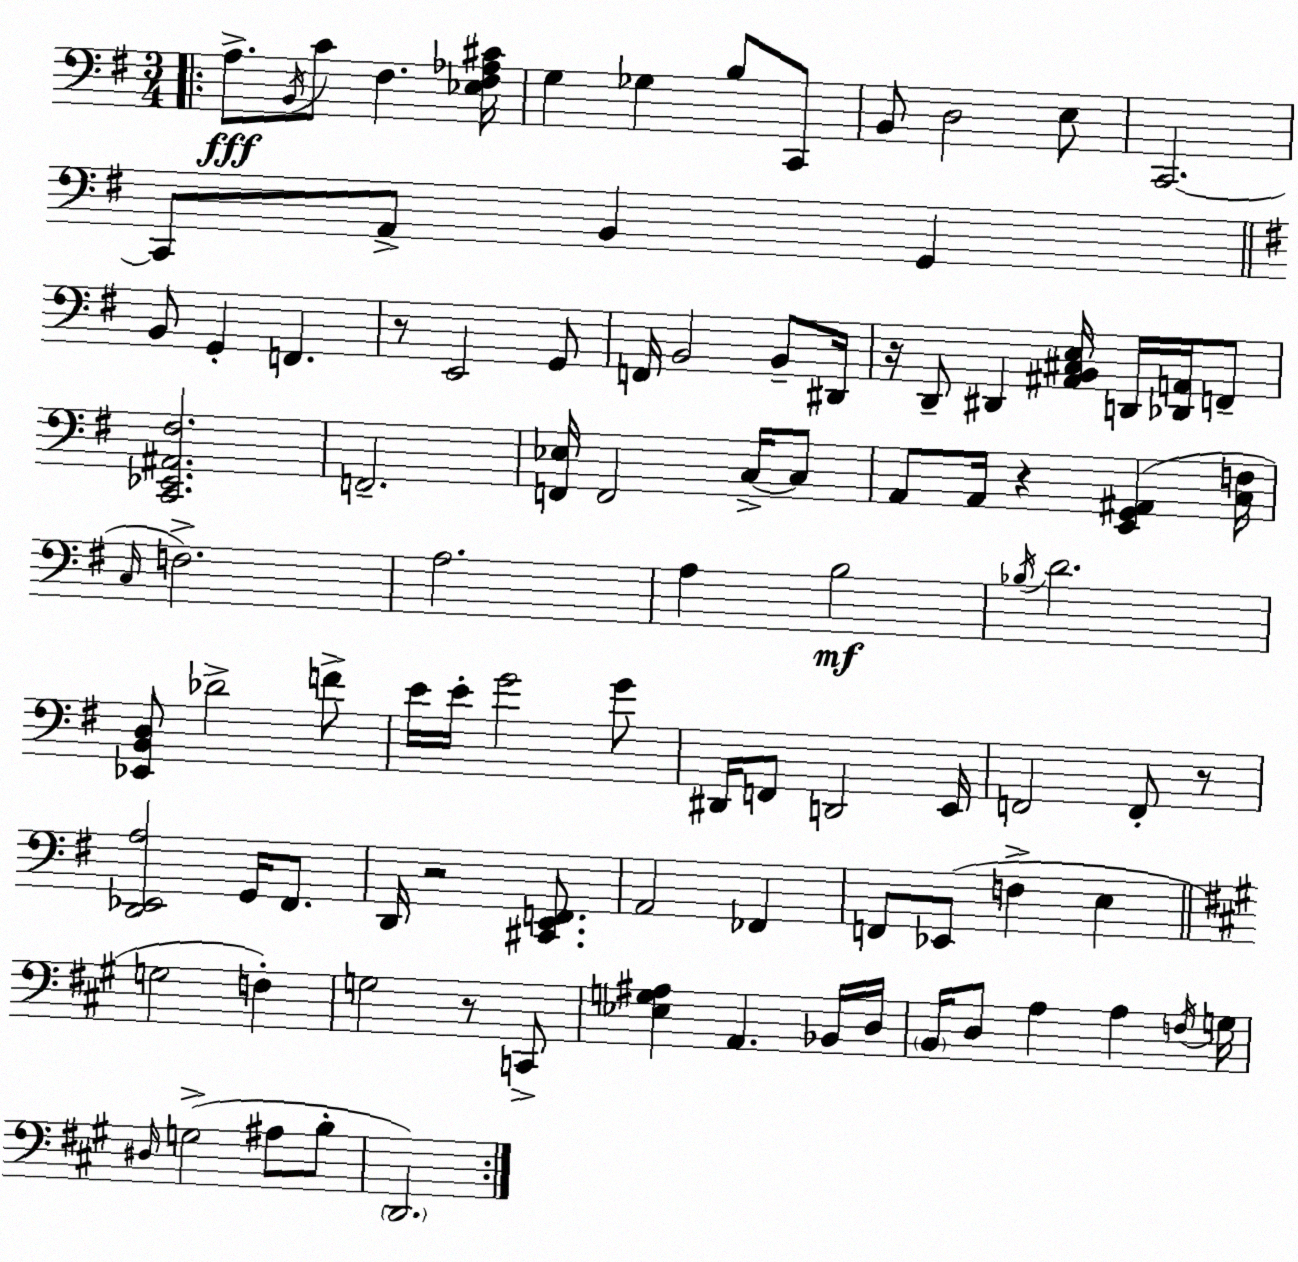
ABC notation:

X:1
T:
M:3/4
L:1/8
K:G clef=bass
|: !fff!!accent!A,3/2 {/B,,/2} C F,3 [_E,F,_A,^C]/2 | G,2 _G,2 B, C,, | B,, D,4 E, | C,,6- |
C,, !accent!A,, B,,2 G,,2 ||
K:G clef=bass
B,, .G,,2 =F,,3 | z E,,4 G,, | =F,,/2 B,,4 !tenuto!B,, ^D,,/2 | z/2 !tenuto!D,, ^D,,2 [^A,,B,,^C,E,]/2 =D,,/2 [_D,,=A,,]/2 !tenuto!=F,, |
[C,,_E,,^A,,F,]6 | !tenuto!=F,,6 | [=F,,_E,]/2 =F,,4 !accent!C,/2- C, | A,, A,,/2 z2 ([E,,G,,^A,,]2 [C,=F,]/2 |
{C,/2} !accent!=F,6) | A,6 | A,2 !mf!B,4 | {/_B,/2} D6 |
[_E,,B,,D,] !accent!_D4 !accent!=F | E/2 .E/2 G4 G | ^D,,/2 =F,, =D,,4 E,,/2 | =F,,4 .=F,, z |
[D,,_E,,A,]4 G,,/2 F,,3/2 | D,,/2 z4 [^C,,E,,=F,,]3/2 | A,,4 _F,,2 | =F,, (_E,, !accent!=F,2 =E,2 ||
K:A clef=bass
=G,4 .=F,2) | =G,4 z !accent!=C,, | [_E,=G,^A,]2 =A,,3 _B,,/2 D,/2 | B,,/2 D, A,2 A,2 {/=F,/2} =G,/2 |
{^D,/2} (!accent!=G,4 ^A, .B, | D,,6) :|